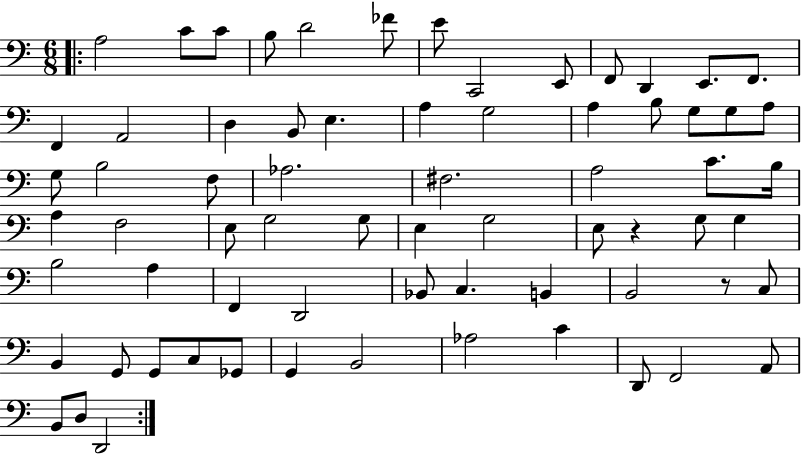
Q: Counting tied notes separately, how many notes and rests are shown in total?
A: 69